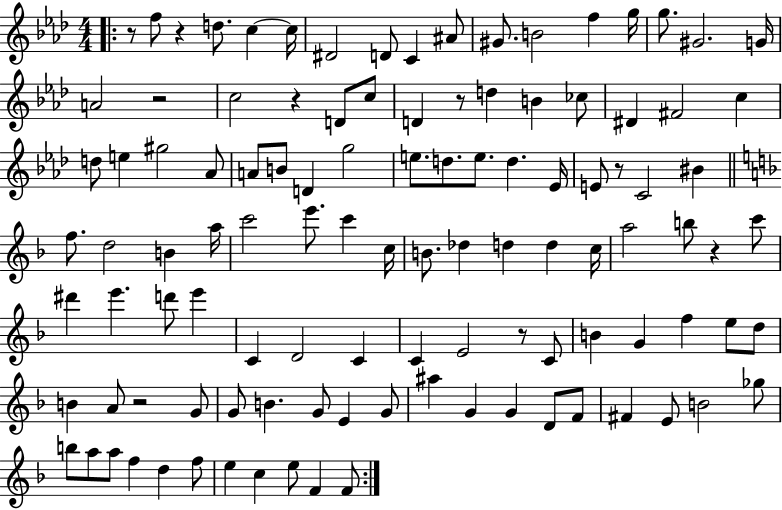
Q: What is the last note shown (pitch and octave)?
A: F4